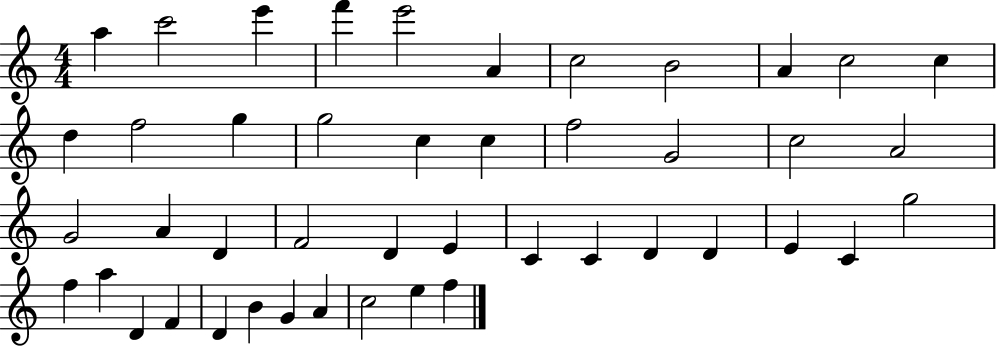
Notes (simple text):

A5/q C6/h E6/q F6/q E6/h A4/q C5/h B4/h A4/q C5/h C5/q D5/q F5/h G5/q G5/h C5/q C5/q F5/h G4/h C5/h A4/h G4/h A4/q D4/q F4/h D4/q E4/q C4/q C4/q D4/q D4/q E4/q C4/q G5/h F5/q A5/q D4/q F4/q D4/q B4/q G4/q A4/q C5/h E5/q F5/q